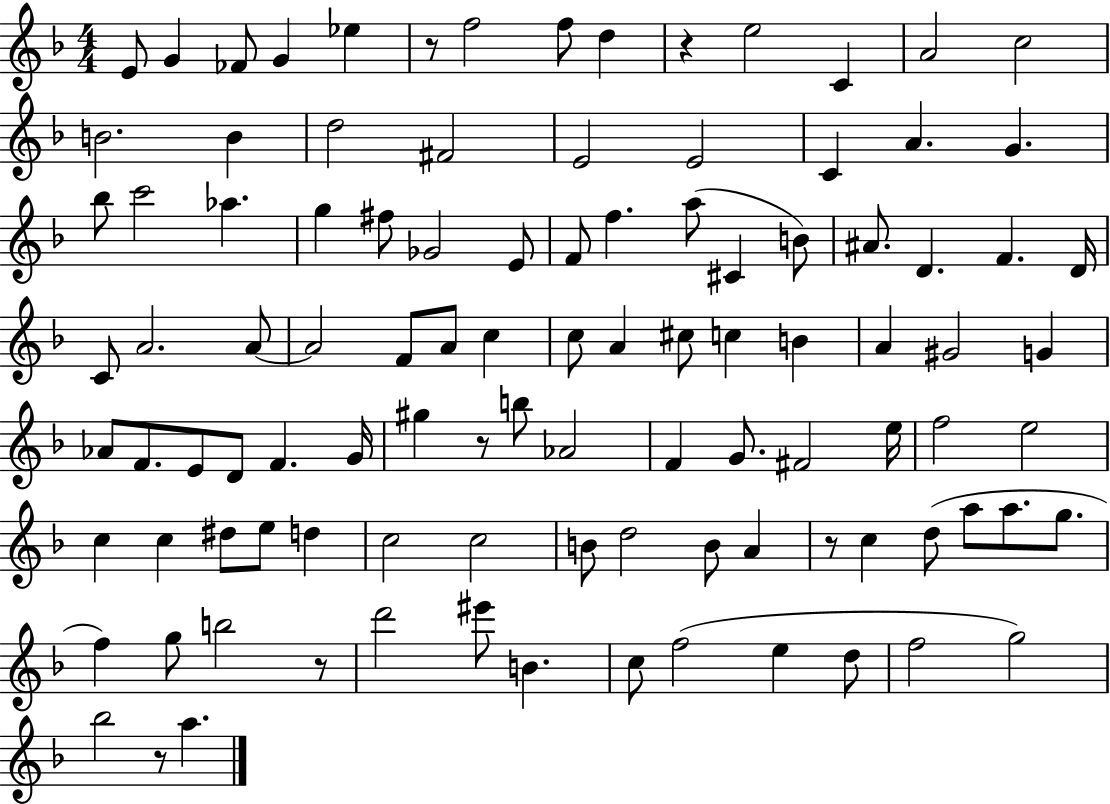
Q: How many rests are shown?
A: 6